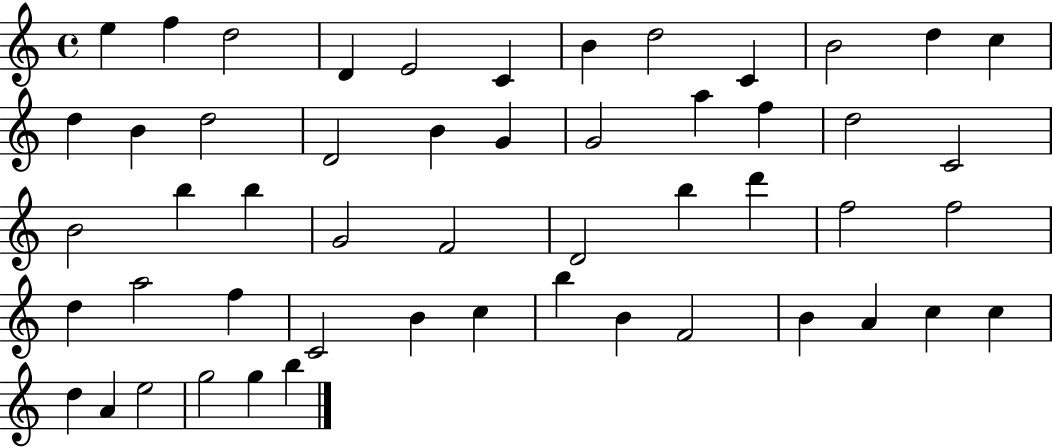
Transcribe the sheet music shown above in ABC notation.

X:1
T:
M:C
L:1/8
K:C
e2 f2 d4 | D2 E4 C2 | B2 d4 C2 | B4 d2 c2 |
d2 B2 d4 | D4 B2 G2 | G4 a2 f2 | d4 C4 |
B4 b2 b2 | G4 F4 | D4 b2 d'2 | f4 f4 |
d2 a4 f2 | C4 B2 c2 | b2 B2 F4 | B2 A2 c2 c2 |
d2 A2 e4 | g4 g2 b2 |]